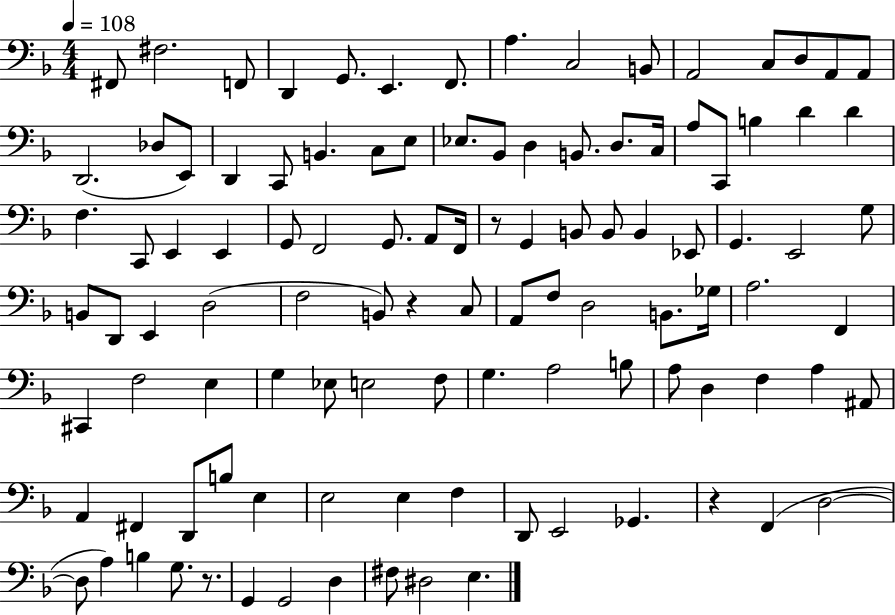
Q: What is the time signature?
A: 4/4